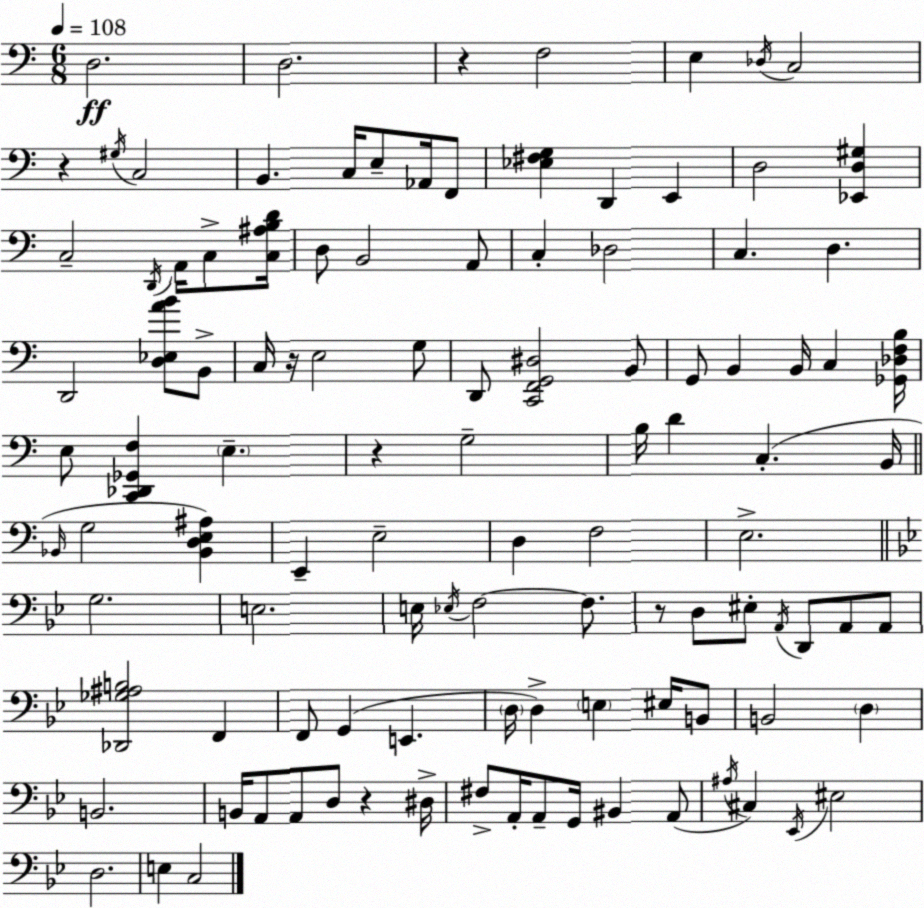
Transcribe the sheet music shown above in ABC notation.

X:1
T:
M:6/8
L:1/8
Q:1/4=108
K:Am clef=bass
!ff!D,6 | D,6 | z2 F,4 | E,2 {/_D,/2} C,4 |
z2 {/^G,/2} C,4 | B,,3 C,/2 !tenuto!E, _A,,/2 F,, | [_E,^F,G,]2 D,,2 =E,,2 | D,4 [_E,,D,^G,]2 |
!tenuto!C,4 {/D,,/2} A,,/2 !accent!C, [C,^A,B,D]/2 | D, B,,4 A,, | .C,2 _D,4 | C,3 D,3 |
D,,4 [D,_E,AB] !accent!B,, | C,/2 z/2 E,4 G, | D,, [C,,F,,G,,^D,]4 B,, | G,, B,,2 B,,/2 C,2 [_G,,_D,F,B,]/2 |
E, [C,,_D,,_G,,F,]2 !tenuto!E,3 | z2 !tenuto!G,4 | B,/2 D2 (.C,3 B,,/2 ||
K:Am clef=bass
{_B,,/2} G,4 [_B,,D,E,^A,]2) | !tenuto!E,,2 !tenuto!E,4 | D,2 F,4 | !accent!E,6 ||
K:Bb clef=bass
G,6 | =E,6 | =E,/2 {/_E,/2} F,4- F,3/2 | z D, .^E, {/A,,/2} D,, A,, A,, |
[_D,,_G,^A,=B,]4 F,,2 | F,, (G,,2 =E,,3 | D,/2 !accent!D,2) =E,2 ^E,/2 =B,, | =B,,4 D,2 |
=B,,6 | =B,,/2 A,, A,, D, z2 !accent!^D,/2 | !accent!^F, .A,,/2 !tenuto!A,, G,,/2 ^B,,2 (A,, | {/^A,/2} ^C,2) {/E,,/2} ^E,4 |
D,6 | =E,2 C,4 |]